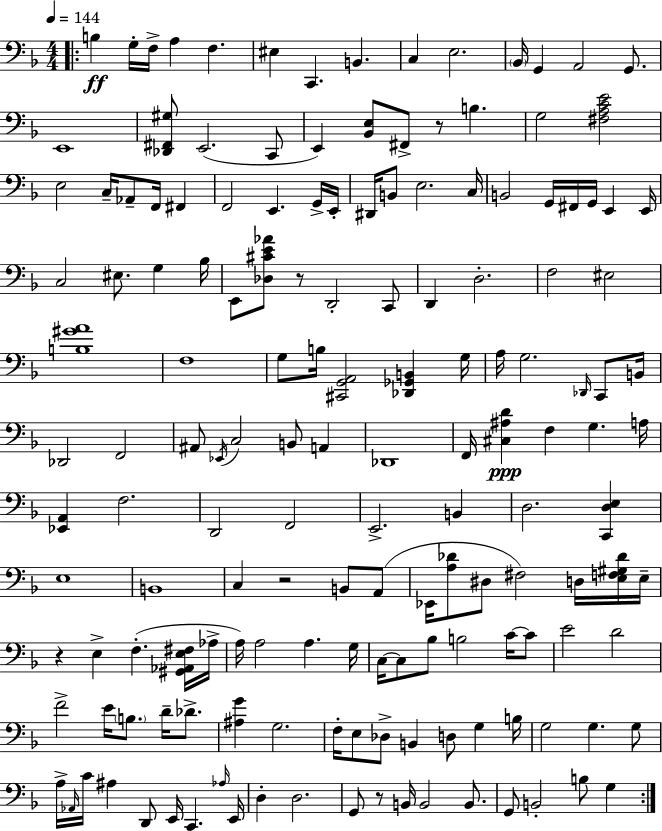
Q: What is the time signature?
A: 4/4